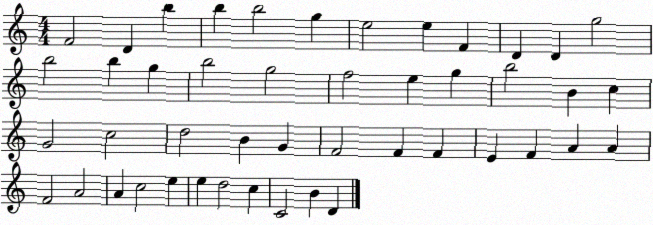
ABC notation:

X:1
T:
M:4/4
L:1/8
K:C
F4 D2 b2 | b2 b4 g2 | e4 e2 F2 | D2 D2 g4 |
b4 b2 g2 | b4 g4 | f4 e2 g2 | b4 B2 c2 |
G4 c4 | d4 B2 G2 | F4 F2 F2 | E2 F2 A2 A2 |
F4 A4 | A2 c4 e2 | e2 d4 c2 | C4 B2 D2 |]